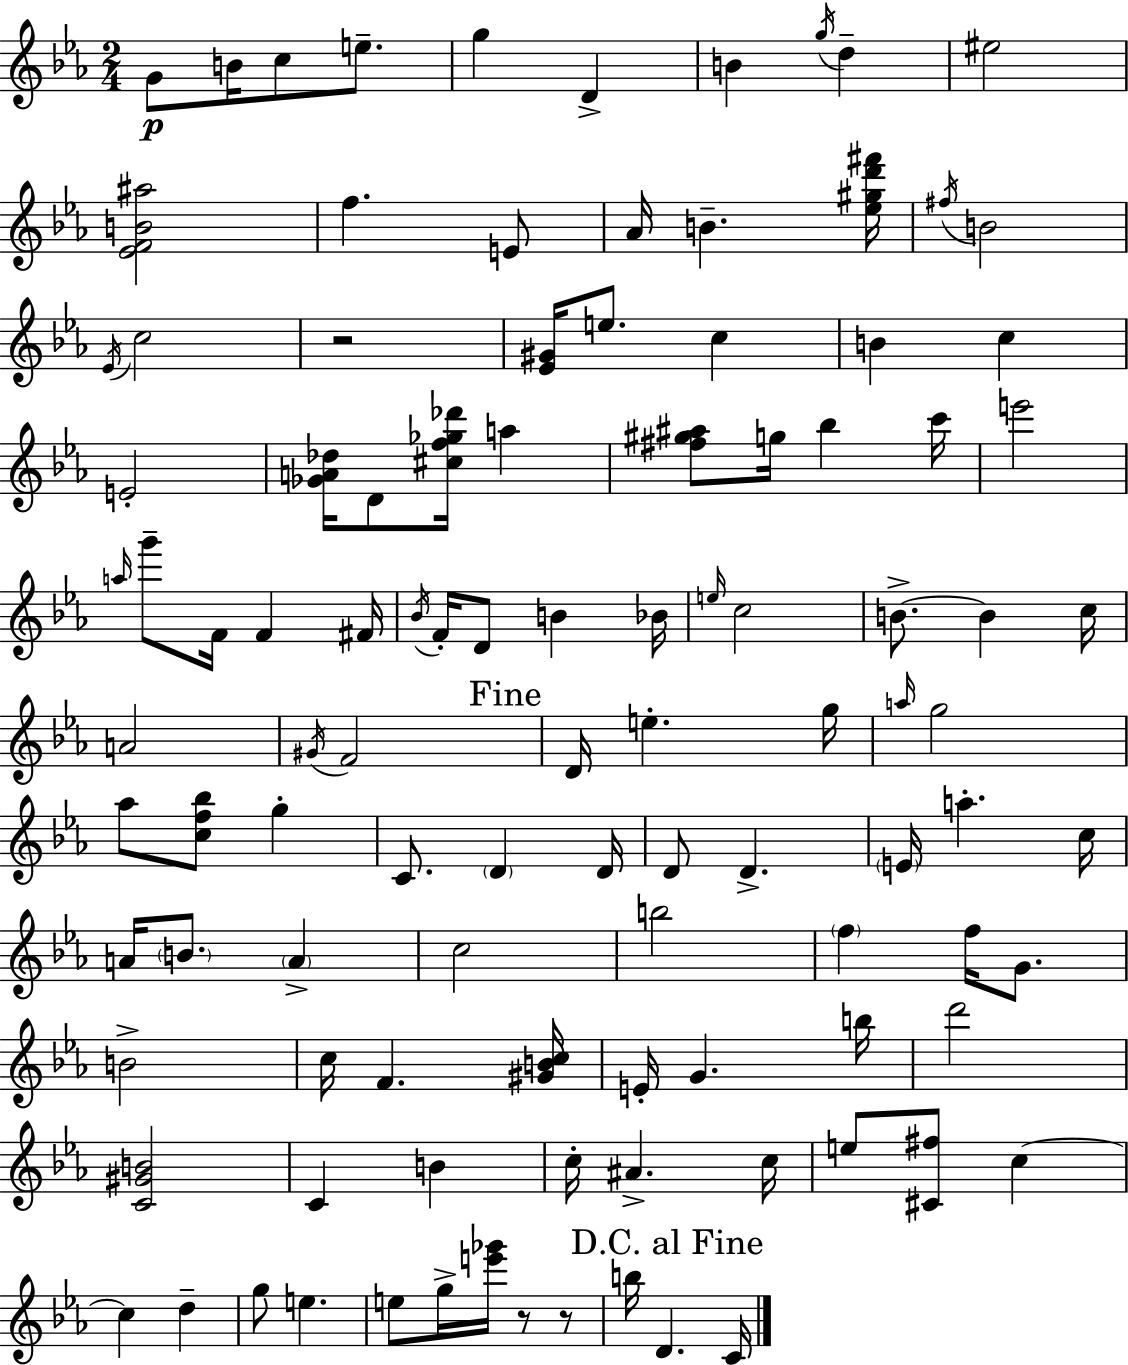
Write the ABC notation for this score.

X:1
T:
M:2/4
L:1/8
K:Cm
!p!G =B/2 c !tenuto!=e3/2 | g2 !accent!D2 | =B2 {/g/2} !tenuto!d2 | ^e4 |
[EF=B^a]4 | f3 =E | A/2 !tenuto!=B3 [e^gd'^f']/2 | {/^f/2} =B4 |
{/E/2} c4 | z4 | [E^G]/2 =e3/2 c2 | =B2 c2 |
.=E4 | [_G=A_d]/2 =D [^cf_g_d']/2 =a2 | [^f^g^a] =g/2 b2 c'/2 | =e'4 |
{=a/2} !tenuto!g' F/2 F2 ^F/2 | {/B/2} .F/2 D =B2 _B/2 | {=e/2} c4 | !accent!=B3/2- =B2 c/2 |
=A4 | {/^G/2} F4 "^Fine"| D/2 .=e3 g/2 | {=a/2} g4 |
a [cfb] .g2 | C3/2 D2 D/2 | D !accent!D3 | =E/2 .=a3 c/2 |
=A/2 =B3/2 !accent!=A2 | c4 | =b4 | f2 f/2 G3/2 |
!accent!=B4 | c/2 F3 [^G=Bc]/2 | .=E/2 G3 =b/2 | d'4 |
[C^G=B]4 | C2 =B2 | .c/2 !accent!^A3 c/2 | =e [^C^f] =c2- |
c2 !tenuto!d2 | g =e3 | =e !accent!g/2 [=e'_g']/2 z z | =b/2 D3 C/2 "^D.C. al Fine"|]